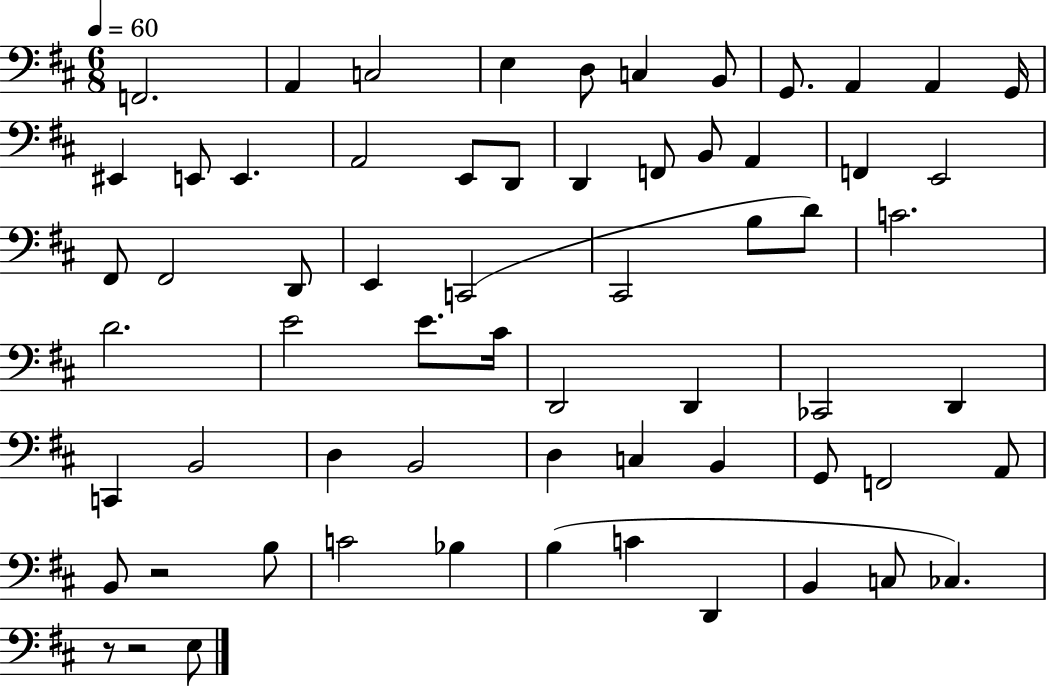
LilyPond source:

{
  \clef bass
  \numericTimeSignature
  \time 6/8
  \key d \major
  \tempo 4 = 60
  f,2. | a,4 c2 | e4 d8 c4 b,8 | g,8. a,4 a,4 g,16 | \break eis,4 e,8 e,4. | a,2 e,8 d,8 | d,4 f,8 b,8 a,4 | f,4 e,2 | \break fis,8 fis,2 d,8 | e,4 c,2( | cis,2 b8 d'8) | c'2. | \break d'2. | e'2 e'8. cis'16 | d,2 d,4 | ces,2 d,4 | \break c,4 b,2 | d4 b,2 | d4 c4 b,4 | g,8 f,2 a,8 | \break b,8 r2 b8 | c'2 bes4 | b4( c'4 d,4 | b,4 c8 ces4.) | \break r8 r2 e8 | \bar "|."
}